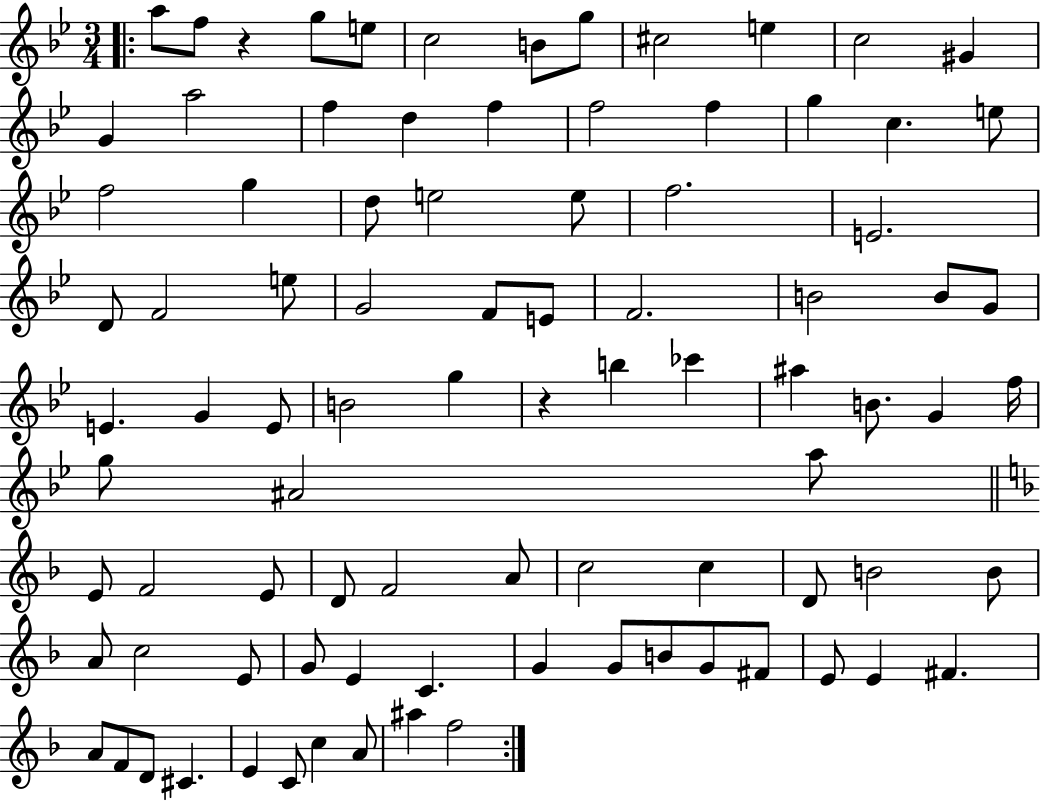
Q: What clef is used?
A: treble